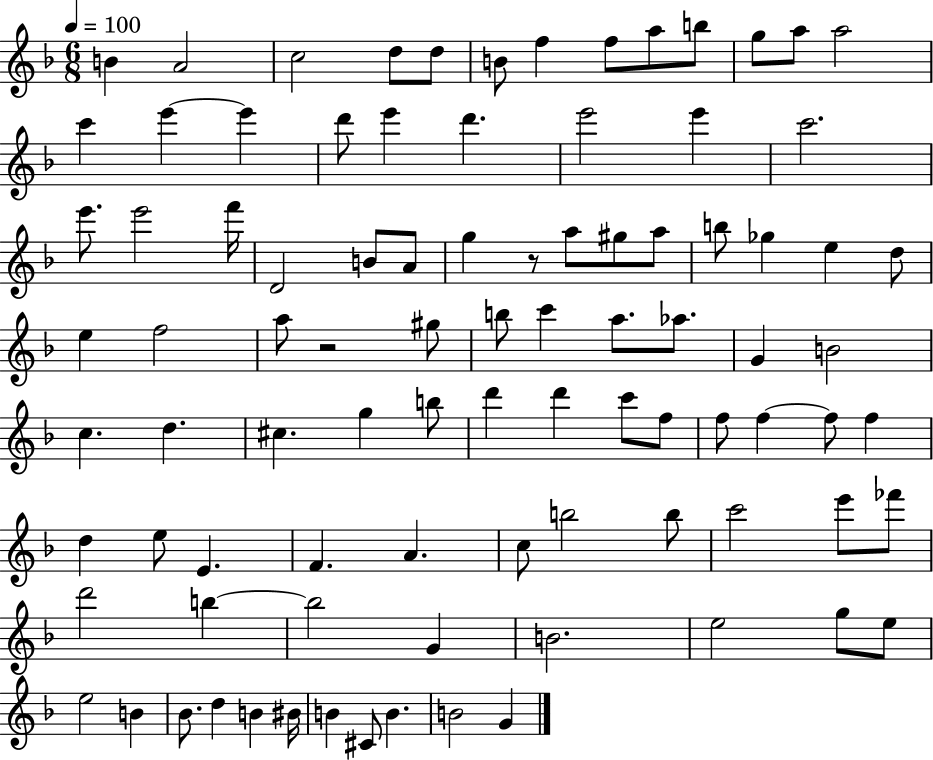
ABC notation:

X:1
T:
M:6/8
L:1/8
Q:1/4=100
K:F
=B2 A4 | c4 d d | =B f2 f a =b | g a a4 |
c'2 e'2- e'2 | d' e'2 d'3 | e'4 e'2 | c'6 |
e'3/2 e'4 f'/2 | D4 =B A | g2 z a ^g a | =b _g2 e2 d |
e2 f4 | a z4 ^g | =b c'2 a3/2 _a3/2 | G2 =B4 |
c3 d3 | ^c3 g2 =b | d'2 d'2 c' f | f f2- f f2 |
d2 e E3 | F3 A3 | c =b4 =b | c'4 e' _f' |
d'4 =b2- | =b4 G2 | =B6 | e4 g e |
e4 =B2 | B3/2 d2 =B2 ^B/2 | =B2 ^C =B3 | =B4 G2 |]